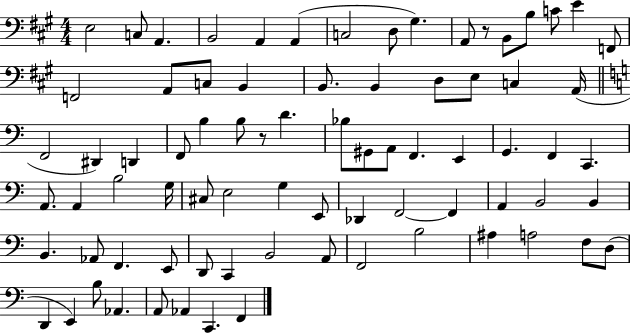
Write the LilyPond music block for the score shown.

{
  \clef bass
  \numericTimeSignature
  \time 4/4
  \key a \major
  e2 c8 a,4. | b,2 a,4 a,4( | c2 d8 gis4.) | a,8 r8 b,8 b8 c'8 e'4 f,8 | \break f,2 a,8 c8 b,4 | b,8. b,4 d8 e8 c4 a,16( | \bar "||" \break \key c \major f,2 dis,4) d,4 | f,8 b4 b8 r8 d'4. | bes8 gis,8 a,8 f,4. e,4 | g,4. f,4 c,4. | \break a,8. a,4 b2 g16 | cis8 e2 g4 e,8 | des,4 f,2~ f,4 | a,4 b,2 b,4 | \break b,4. aes,8 f,4. e,8 | d,8 c,4 b,2 a,8 | f,2 b2 | ais4 a2 f8 d8( | \break d,4 e,4) b8 aes,4. | a,8 aes,4 c,4. f,4 | \bar "|."
}